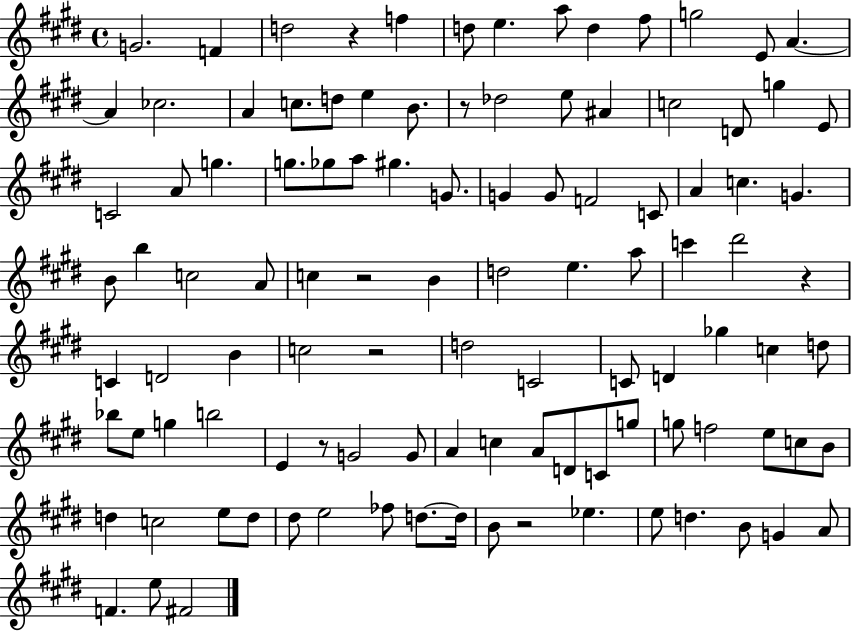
G4/h. F4/q D5/h R/q F5/q D5/e E5/q. A5/e D5/q F#5/e G5/h E4/e A4/q. A4/q Cb5/h. A4/q C5/e. D5/e E5/q B4/e. R/e Db5/h E5/e A#4/q C5/h D4/e G5/q E4/e C4/h A4/e G5/q. G5/e. Gb5/e A5/e G#5/q. G4/e. G4/q G4/e F4/h C4/e A4/q C5/q. G4/q. B4/e B5/q C5/h A4/e C5/q R/h B4/q D5/h E5/q. A5/e C6/q D#6/h R/q C4/q D4/h B4/q C5/h R/h D5/h C4/h C4/e D4/q Gb5/q C5/q D5/e Bb5/e E5/e G5/q B5/h E4/q R/e G4/h G4/e A4/q C5/q A4/e D4/e C4/e G5/e G5/e F5/h E5/e C5/e B4/e D5/q C5/h E5/e D5/e D#5/e E5/h Fb5/e D5/e. D5/s B4/e R/h Eb5/q. E5/e D5/q. B4/e G4/q A4/e F4/q. E5/e F#4/h